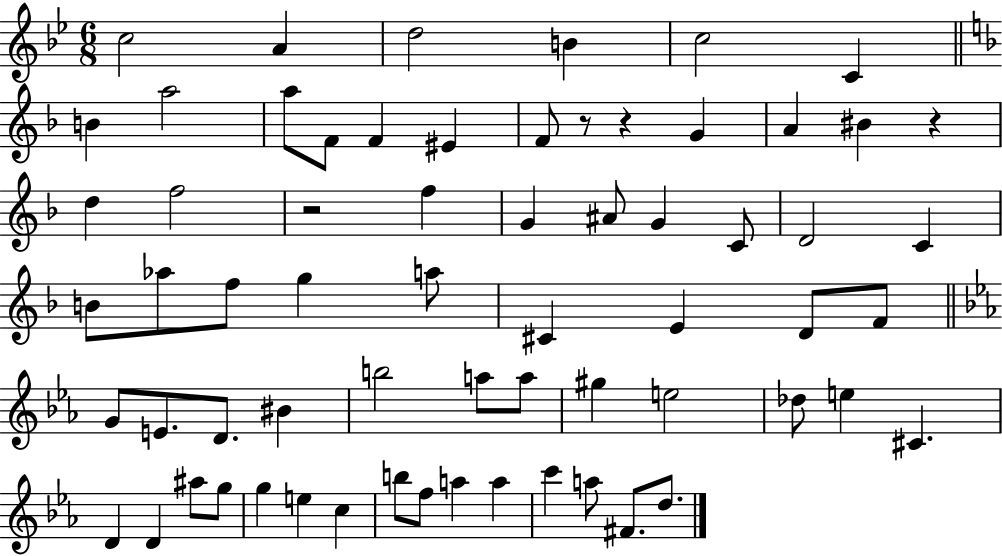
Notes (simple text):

C5/h A4/q D5/h B4/q C5/h C4/q B4/q A5/h A5/e F4/e F4/q E#4/q F4/e R/e R/q G4/q A4/q B#4/q R/q D5/q F5/h R/h F5/q G4/q A#4/e G4/q C4/e D4/h C4/q B4/e Ab5/e F5/e G5/q A5/e C#4/q E4/q D4/e F4/e G4/e E4/e. D4/e. B#4/q B5/h A5/e A5/e G#5/q E5/h Db5/e E5/q C#4/q. D4/q D4/q A#5/e G5/e G5/q E5/q C5/q B5/e F5/e A5/q A5/q C6/q A5/e F#4/e. D5/e.